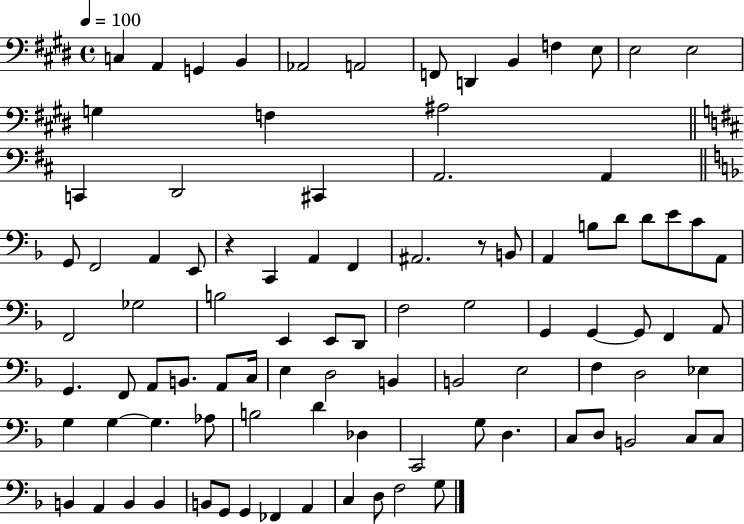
X:1
T:
M:C
L:1/8
Q:1/4=100
K:E clef=bass
=C,2 A,,2 =G,,2 B,,2 | _A,,4 =A,,4 | =F,, =D,,2 B,,2 =F,2 E, | E,4 E,4 |
=G,2 =F,2 ^A,4 ||
K:D clef=bass
=C,,2 D,,4 ^C,,2 | A,,6 A,,2 ||
K:F clef=bass
G,, F,,4 A,,2 E,, | z2 C,,2 A,,2 F,,2 | ^A,,6 z =B,, | A,,2 =B, D D E C A,, |
F,,4 _G,4 | =B,4 E,,2 E,, D,, | F,4 G,4 | G,,2 G,,2- G,, F,,2 A,, |
G,,3 F,, A,, =B,,3/2 A,, C,/2 | E,2 D,4 =B,,2 | =B,,4 E,4 | F,2 D,4 _E,2 |
G,2 G,2- G,3 _A, | =B,4 D2 _D,2 | C,,4 G, D,3 | C, D, =B,,4 C, C, |
=B,,2 A,,2 =B,,2 =B,,2 | =B,, G,, G,,2 _F,,2 A,,2 | C,2 D, F,4 G, |]